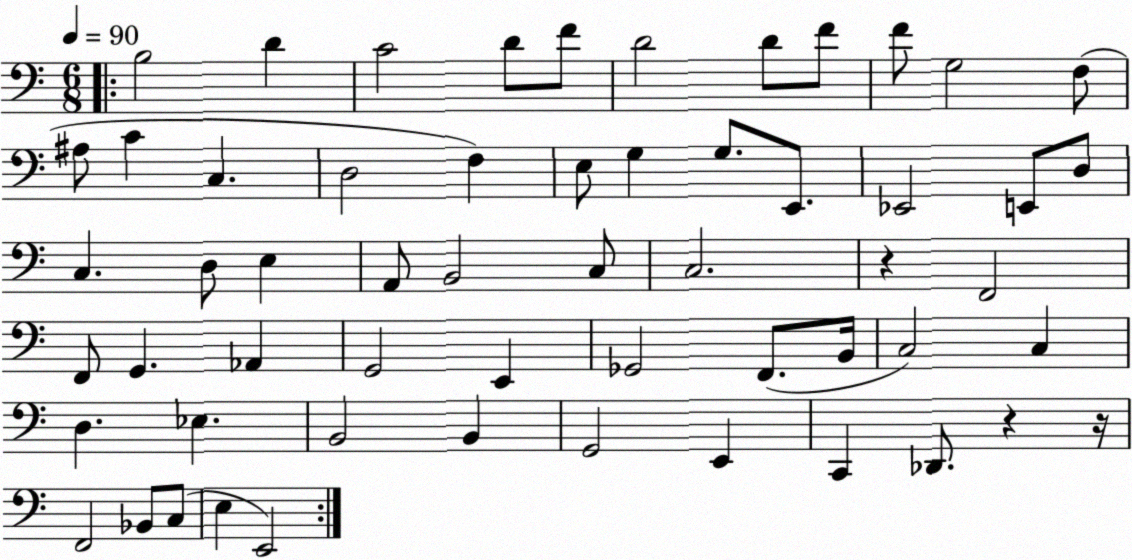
X:1
T:
M:6/8
L:1/8
Q:1/4=90
K:C clef=bass
|: B,4 D2 | C4 D F | D4 D F | F G,4 (F, |
^A, C2 C,3 | D,4 F,2) | E, G,2 G,3/2 E,,3/2 | _E,,4 =E,, D, |
C,3 D, E,2 | A,, B,,4 C, | C,6 | z2 F,,4 |
F,, G,,3 _A,,2 | G,,4 E,,2 | _G,,4 (F,,3/2 B,,/2 | C,4) C,2 |
D,3 _E,3 | B,,4 B,,2 | G,,4 E,,2 | C,,2 _D,,3/2 z2 z/2 |
F,,4 _B,, (C, | E,2 E,,4) :|